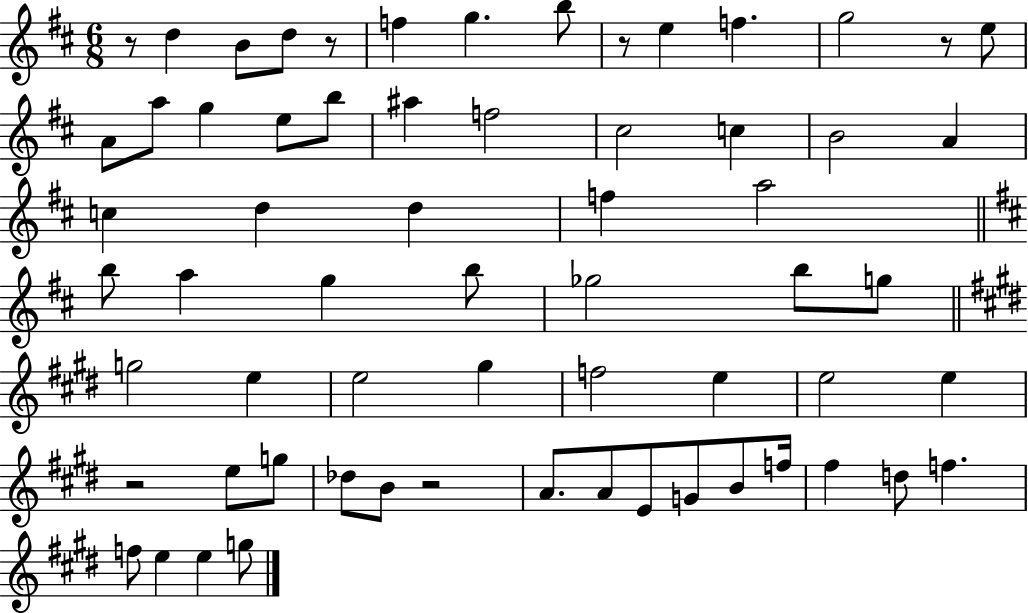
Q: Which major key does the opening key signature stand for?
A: D major